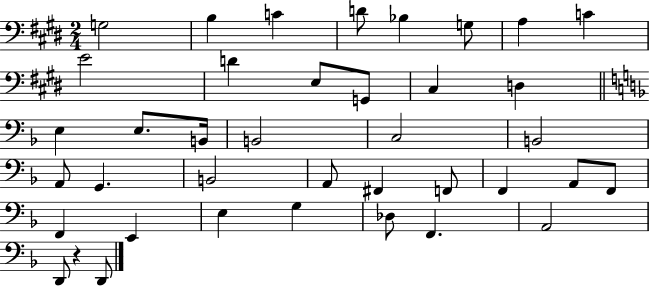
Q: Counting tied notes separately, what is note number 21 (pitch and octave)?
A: A2